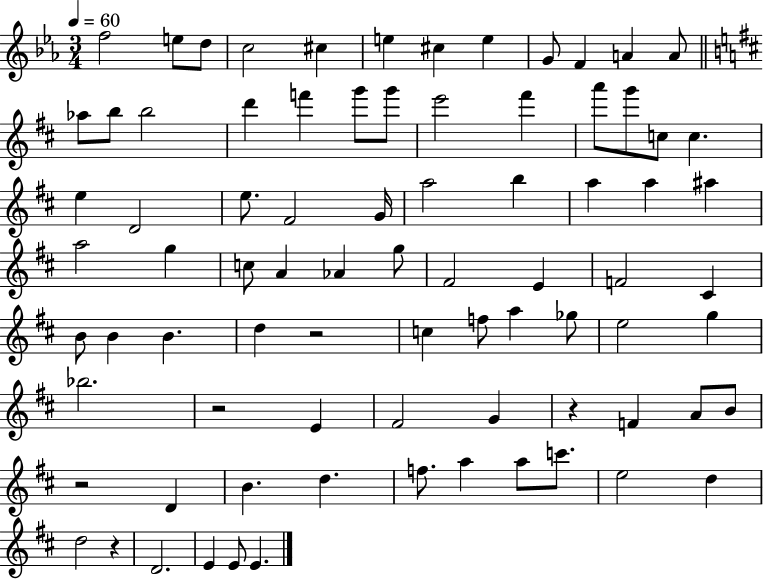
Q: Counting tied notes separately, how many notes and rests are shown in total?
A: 81